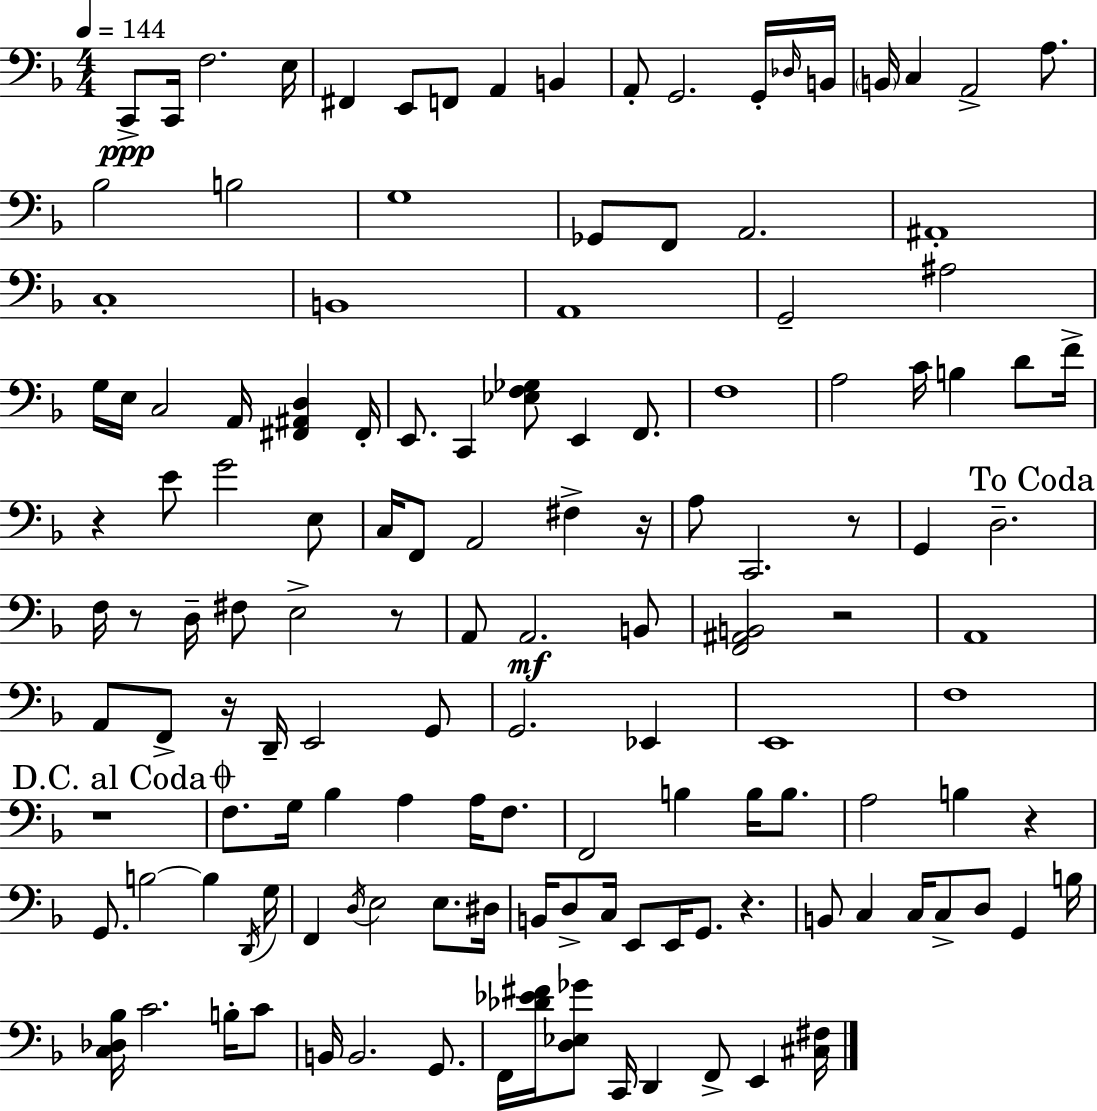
C2/e C2/s F3/h. E3/s F#2/q E2/e F2/e A2/q B2/q A2/e G2/h. G2/s {Db3/s} B2/s B2/s C3/q A2/h A3/e. Bb3/h B3/h G3/w Gb2/e F2/e A2/h. A#2/w C3/w B2/w A2/w G2/h A#3/h G3/s E3/s C3/h A2/s [F#2,A#2,D3]/q F#2/s E2/e. C2/q [Eb3,F3,Gb3]/e E2/q F2/e. F3/w A3/h C4/s B3/q D4/e F4/s R/q E4/e G4/h E3/e C3/s F2/e A2/h F#3/q R/s A3/e C2/h. R/e G2/q D3/h. F3/s R/e D3/s F#3/e E3/h R/e A2/e A2/h. B2/e [F2,A#2,B2]/h R/h A2/w A2/e F2/e R/s D2/s E2/h G2/e G2/h. Eb2/q E2/w F3/w R/w F3/e. G3/s Bb3/q A3/q A3/s F3/e. F2/h B3/q B3/s B3/e. A3/h B3/q R/q G2/e. B3/h B3/q {D2/s} G3/s F2/q {D3/s} E3/h E3/e. D#3/s B2/s D3/e C3/s E2/e E2/s G2/e. R/q. B2/e C3/q C3/s C3/e D3/e G2/q B3/s [C3,Db3,Bb3]/s C4/h. B3/s C4/e B2/s B2/h. G2/e. F2/s [Db4,Eb4,F#4]/s [D3,Eb3,Gb4]/e C2/s D2/q F2/e E2/q [C#3,F#3]/s